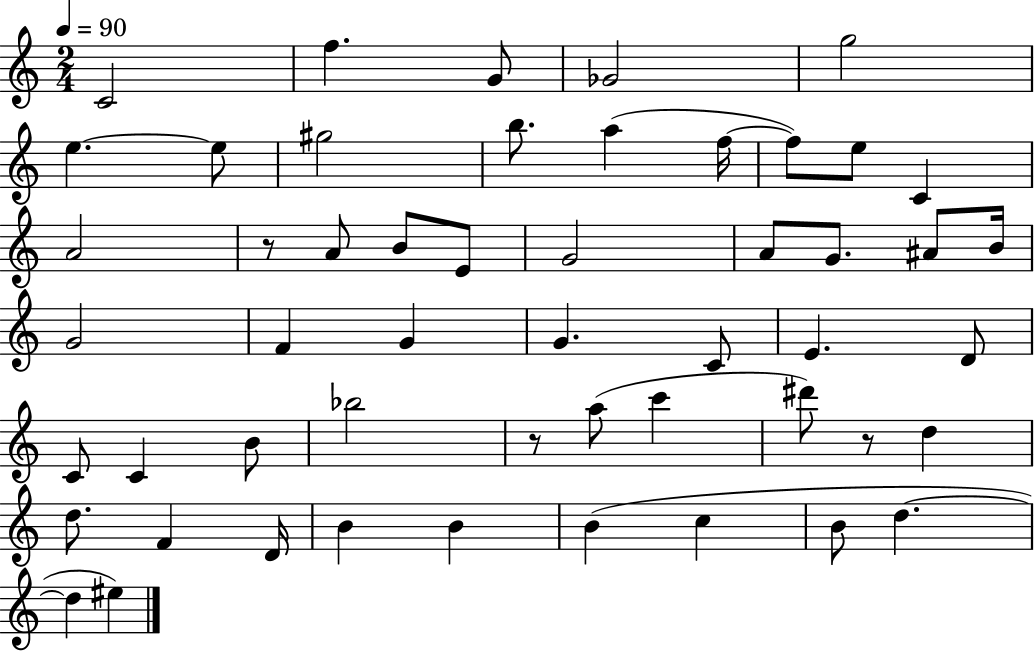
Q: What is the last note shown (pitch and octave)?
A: E#5